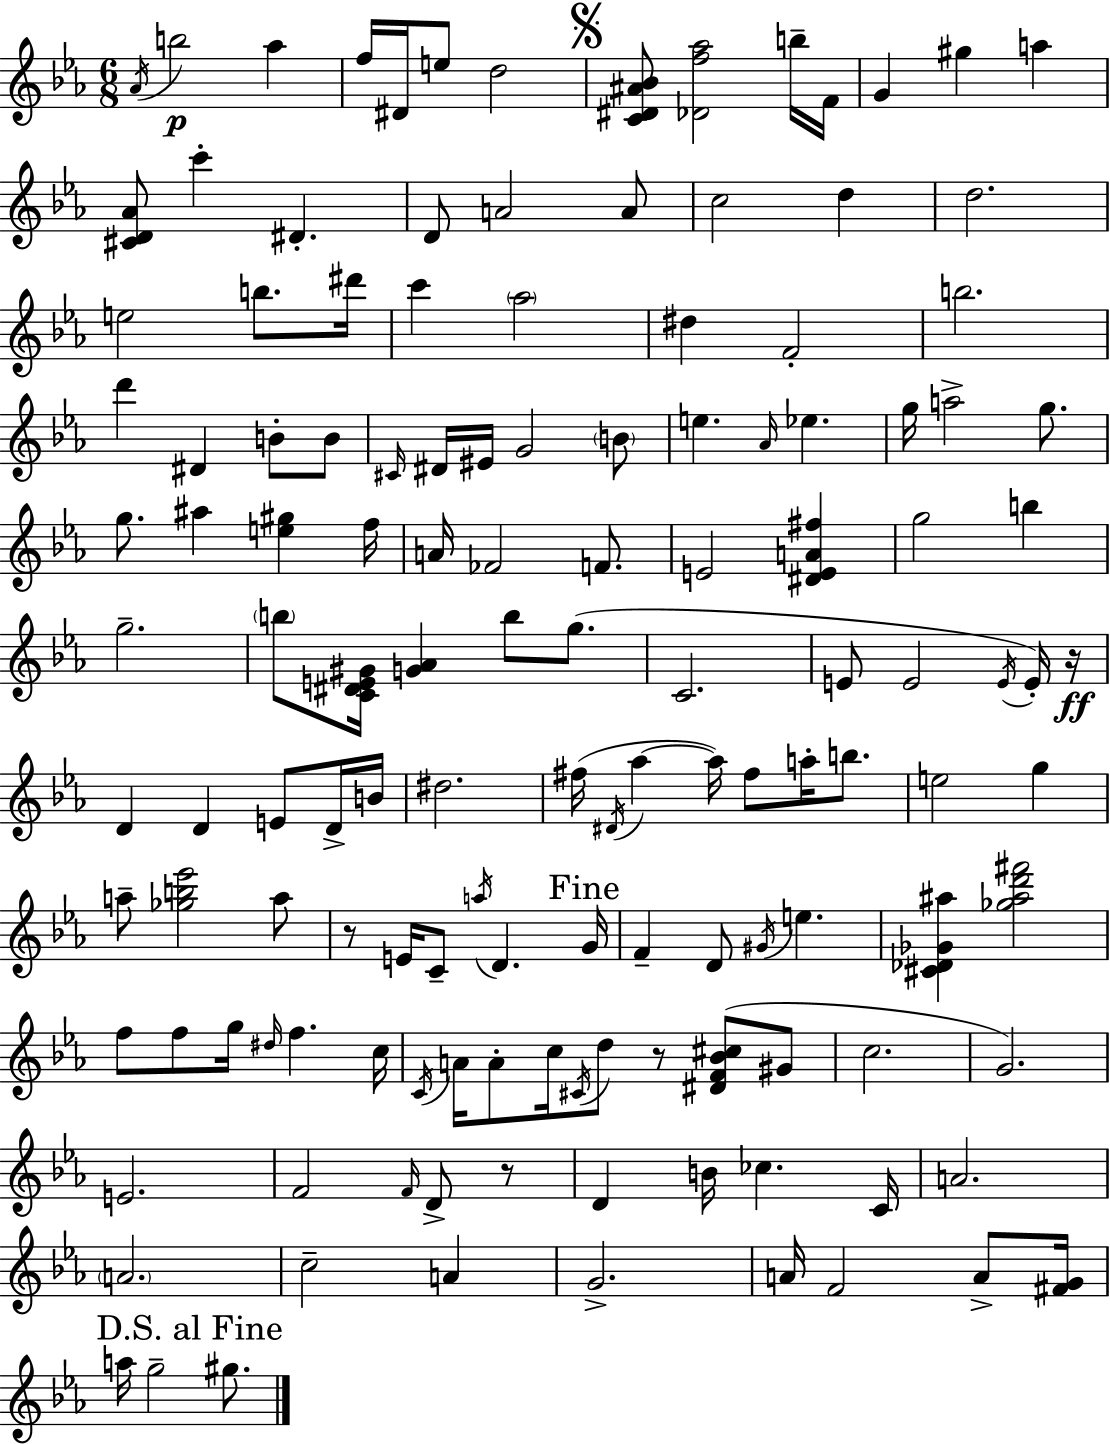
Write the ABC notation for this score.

X:1
T:
M:6/8
L:1/8
K:Eb
{/A/2} !p!=b4 a2 | f/2 ^D/2 =e =d4 !segno!| [C^D^AB] [_Df_a]4 !tenuto!=b/2 F/2 | G2 ^g2 =a2 |
[^CDA] .=c'2 .^D3 | D =A4 =A | c4 d2 | d6 |
=e4 =b3/2 ^d'/2 | c'2 a4 | ^d2 .F4 | =b6 |
d'2 ^D2 .=B =B | {^C/2} ^D/2 ^E/2 G4 =B | =e3 {A/2} _e3 | g/2 !accent!=a4 g3/2 |
g3/2 ^a2 [=e^g]2 f/2 | =A/2 _F4 =F3/2 | =E4 [^D=E=A^f]2 | g4 =b2 |
!tenuto!g6 | =b [C^D=E^G]/2 [=GA]2 =b (=g3/2 | C6 | =E =E4 {/=E/2} .=E/2) !ff!z/2 |
D2 D2 =E !accent!D/2 =B/2 | ^d6 | (^f/2 {/^D/2} a2- a/2) ^f .=a/2 =b3/2 | =e4 g2 |
!tenuto!=a [_g=be']4 =a | z =E/2 !tenuto!C {/=a/2} D3 G/2 "^Fine"| !tenuto!F2 D {/^G/2} =e3 | [^C_D_G^a]2 [_g^a=d'^f']4 |
f f g/2 {^d/2} f3 c/2 | {/C/2} =A/2 .=A c/2 {/^C/2} d z ([^DFB^c] ^G | c6 | G6) |
=E6 | F4 {F/2} !accent!D z | D2 =B/2 _c3 =C/2 | =A6 |
=A6 | !tenuto!c4 =A2 | !accent!G6 | =A/2 F4 !accent!=A [^FG]/2 |
=a/2 !tenuto!g4 ^g3/2 "^D.S. al Fine"|]